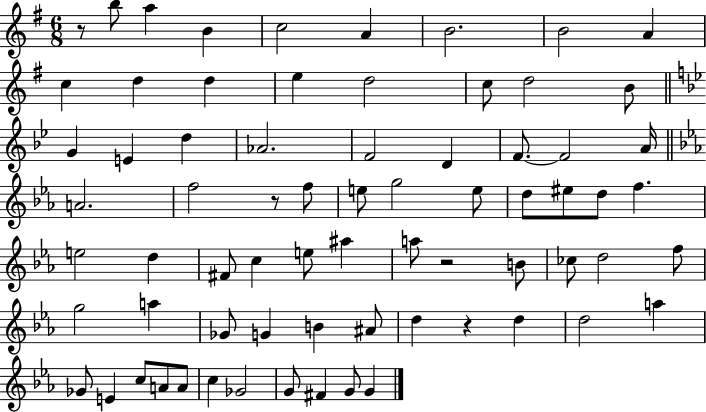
{
  \clef treble
  \numericTimeSignature
  \time 6/8
  \key g \major
  r8 b''8 a''4 b'4 | c''2 a'4 | b'2. | b'2 a'4 | \break c''4 d''4 d''4 | e''4 d''2 | c''8 d''2 b'8 | \bar "||" \break \key bes \major g'4 e'4 d''4 | aes'2. | f'2 d'4 | f'8.~ f'2 a'16 | \break \bar "||" \break \key ees \major a'2. | f''2 r8 f''8 | e''8 g''2 e''8 | d''8 eis''8 d''8 f''4. | \break e''2 d''4 | fis'8 c''4 e''8 ais''4 | a''8 r2 b'8 | ces''8 d''2 f''8 | \break g''2 a''4 | ges'8 g'4 b'4 ais'8 | d''4 r4 d''4 | d''2 a''4 | \break ges'8 e'4 c''8 a'8 a'8 | c''4 ges'2 | g'8 fis'4 g'8 g'4 | \bar "|."
}